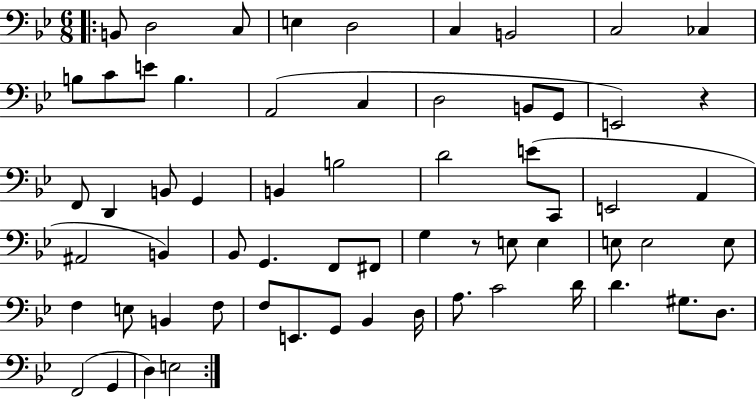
B2/e D3/h C3/e E3/q D3/h C3/q B2/h C3/h Cb3/q B3/e C4/e E4/e B3/q. A2/h C3/q D3/h B2/e G2/e E2/h R/q F2/e D2/q B2/e G2/q B2/q B3/h D4/h E4/e C2/e E2/h A2/q A#2/h B2/q Bb2/e G2/q. F2/e F#2/e G3/q R/e E3/e E3/q E3/e E3/h E3/e F3/q E3/e B2/q F3/e F3/e E2/e. G2/e Bb2/q D3/s A3/e. C4/h D4/s D4/q. G#3/e. D3/e. F2/h G2/q D3/q E3/h